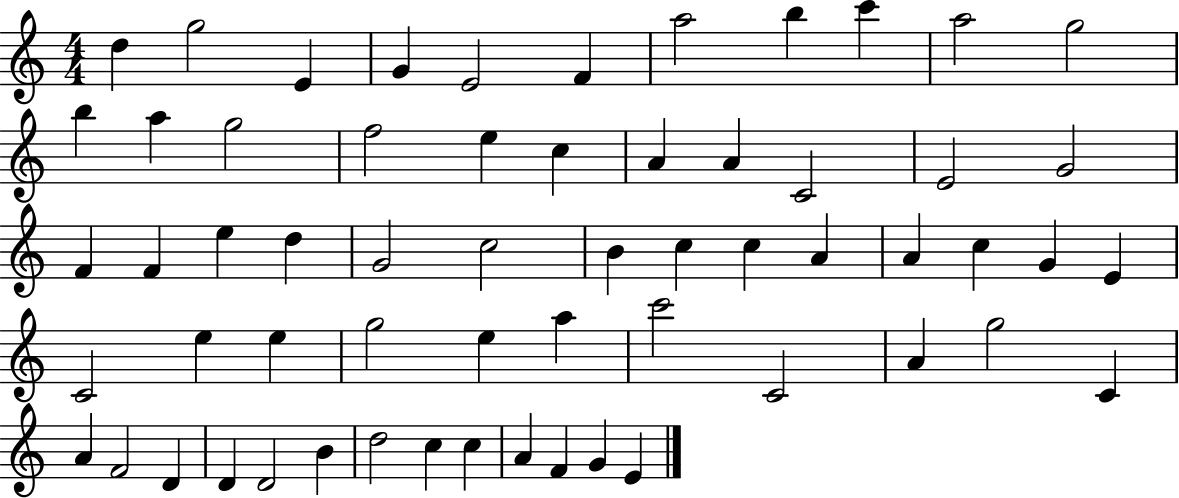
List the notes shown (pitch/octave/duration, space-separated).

D5/q G5/h E4/q G4/q E4/h F4/q A5/h B5/q C6/q A5/h G5/h B5/q A5/q G5/h F5/h E5/q C5/q A4/q A4/q C4/h E4/h G4/h F4/q F4/q E5/q D5/q G4/h C5/h B4/q C5/q C5/q A4/q A4/q C5/q G4/q E4/q C4/h E5/q E5/q G5/h E5/q A5/q C6/h C4/h A4/q G5/h C4/q A4/q F4/h D4/q D4/q D4/h B4/q D5/h C5/q C5/q A4/q F4/q G4/q E4/q